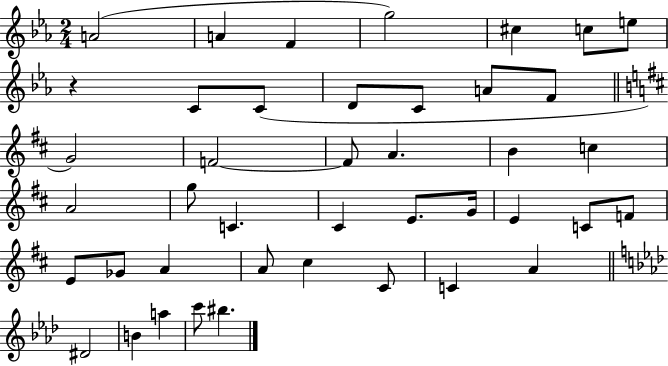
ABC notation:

X:1
T:
M:2/4
L:1/8
K:Eb
(=A4 | =A2 F2 | g4) | ^c2 =c =e |
z2 C (C | D C =A F ||
K:D
G4) | =F4- | =F A3 | B2 =c2 |
A4 | g =C3 | C2 E3/2 G/2 | E2 =C =F |
E _G A2 | A c2 C | =C2 A2 ||
K:Ab
^D4 | =B2 =a2 | c' ^b3 |]